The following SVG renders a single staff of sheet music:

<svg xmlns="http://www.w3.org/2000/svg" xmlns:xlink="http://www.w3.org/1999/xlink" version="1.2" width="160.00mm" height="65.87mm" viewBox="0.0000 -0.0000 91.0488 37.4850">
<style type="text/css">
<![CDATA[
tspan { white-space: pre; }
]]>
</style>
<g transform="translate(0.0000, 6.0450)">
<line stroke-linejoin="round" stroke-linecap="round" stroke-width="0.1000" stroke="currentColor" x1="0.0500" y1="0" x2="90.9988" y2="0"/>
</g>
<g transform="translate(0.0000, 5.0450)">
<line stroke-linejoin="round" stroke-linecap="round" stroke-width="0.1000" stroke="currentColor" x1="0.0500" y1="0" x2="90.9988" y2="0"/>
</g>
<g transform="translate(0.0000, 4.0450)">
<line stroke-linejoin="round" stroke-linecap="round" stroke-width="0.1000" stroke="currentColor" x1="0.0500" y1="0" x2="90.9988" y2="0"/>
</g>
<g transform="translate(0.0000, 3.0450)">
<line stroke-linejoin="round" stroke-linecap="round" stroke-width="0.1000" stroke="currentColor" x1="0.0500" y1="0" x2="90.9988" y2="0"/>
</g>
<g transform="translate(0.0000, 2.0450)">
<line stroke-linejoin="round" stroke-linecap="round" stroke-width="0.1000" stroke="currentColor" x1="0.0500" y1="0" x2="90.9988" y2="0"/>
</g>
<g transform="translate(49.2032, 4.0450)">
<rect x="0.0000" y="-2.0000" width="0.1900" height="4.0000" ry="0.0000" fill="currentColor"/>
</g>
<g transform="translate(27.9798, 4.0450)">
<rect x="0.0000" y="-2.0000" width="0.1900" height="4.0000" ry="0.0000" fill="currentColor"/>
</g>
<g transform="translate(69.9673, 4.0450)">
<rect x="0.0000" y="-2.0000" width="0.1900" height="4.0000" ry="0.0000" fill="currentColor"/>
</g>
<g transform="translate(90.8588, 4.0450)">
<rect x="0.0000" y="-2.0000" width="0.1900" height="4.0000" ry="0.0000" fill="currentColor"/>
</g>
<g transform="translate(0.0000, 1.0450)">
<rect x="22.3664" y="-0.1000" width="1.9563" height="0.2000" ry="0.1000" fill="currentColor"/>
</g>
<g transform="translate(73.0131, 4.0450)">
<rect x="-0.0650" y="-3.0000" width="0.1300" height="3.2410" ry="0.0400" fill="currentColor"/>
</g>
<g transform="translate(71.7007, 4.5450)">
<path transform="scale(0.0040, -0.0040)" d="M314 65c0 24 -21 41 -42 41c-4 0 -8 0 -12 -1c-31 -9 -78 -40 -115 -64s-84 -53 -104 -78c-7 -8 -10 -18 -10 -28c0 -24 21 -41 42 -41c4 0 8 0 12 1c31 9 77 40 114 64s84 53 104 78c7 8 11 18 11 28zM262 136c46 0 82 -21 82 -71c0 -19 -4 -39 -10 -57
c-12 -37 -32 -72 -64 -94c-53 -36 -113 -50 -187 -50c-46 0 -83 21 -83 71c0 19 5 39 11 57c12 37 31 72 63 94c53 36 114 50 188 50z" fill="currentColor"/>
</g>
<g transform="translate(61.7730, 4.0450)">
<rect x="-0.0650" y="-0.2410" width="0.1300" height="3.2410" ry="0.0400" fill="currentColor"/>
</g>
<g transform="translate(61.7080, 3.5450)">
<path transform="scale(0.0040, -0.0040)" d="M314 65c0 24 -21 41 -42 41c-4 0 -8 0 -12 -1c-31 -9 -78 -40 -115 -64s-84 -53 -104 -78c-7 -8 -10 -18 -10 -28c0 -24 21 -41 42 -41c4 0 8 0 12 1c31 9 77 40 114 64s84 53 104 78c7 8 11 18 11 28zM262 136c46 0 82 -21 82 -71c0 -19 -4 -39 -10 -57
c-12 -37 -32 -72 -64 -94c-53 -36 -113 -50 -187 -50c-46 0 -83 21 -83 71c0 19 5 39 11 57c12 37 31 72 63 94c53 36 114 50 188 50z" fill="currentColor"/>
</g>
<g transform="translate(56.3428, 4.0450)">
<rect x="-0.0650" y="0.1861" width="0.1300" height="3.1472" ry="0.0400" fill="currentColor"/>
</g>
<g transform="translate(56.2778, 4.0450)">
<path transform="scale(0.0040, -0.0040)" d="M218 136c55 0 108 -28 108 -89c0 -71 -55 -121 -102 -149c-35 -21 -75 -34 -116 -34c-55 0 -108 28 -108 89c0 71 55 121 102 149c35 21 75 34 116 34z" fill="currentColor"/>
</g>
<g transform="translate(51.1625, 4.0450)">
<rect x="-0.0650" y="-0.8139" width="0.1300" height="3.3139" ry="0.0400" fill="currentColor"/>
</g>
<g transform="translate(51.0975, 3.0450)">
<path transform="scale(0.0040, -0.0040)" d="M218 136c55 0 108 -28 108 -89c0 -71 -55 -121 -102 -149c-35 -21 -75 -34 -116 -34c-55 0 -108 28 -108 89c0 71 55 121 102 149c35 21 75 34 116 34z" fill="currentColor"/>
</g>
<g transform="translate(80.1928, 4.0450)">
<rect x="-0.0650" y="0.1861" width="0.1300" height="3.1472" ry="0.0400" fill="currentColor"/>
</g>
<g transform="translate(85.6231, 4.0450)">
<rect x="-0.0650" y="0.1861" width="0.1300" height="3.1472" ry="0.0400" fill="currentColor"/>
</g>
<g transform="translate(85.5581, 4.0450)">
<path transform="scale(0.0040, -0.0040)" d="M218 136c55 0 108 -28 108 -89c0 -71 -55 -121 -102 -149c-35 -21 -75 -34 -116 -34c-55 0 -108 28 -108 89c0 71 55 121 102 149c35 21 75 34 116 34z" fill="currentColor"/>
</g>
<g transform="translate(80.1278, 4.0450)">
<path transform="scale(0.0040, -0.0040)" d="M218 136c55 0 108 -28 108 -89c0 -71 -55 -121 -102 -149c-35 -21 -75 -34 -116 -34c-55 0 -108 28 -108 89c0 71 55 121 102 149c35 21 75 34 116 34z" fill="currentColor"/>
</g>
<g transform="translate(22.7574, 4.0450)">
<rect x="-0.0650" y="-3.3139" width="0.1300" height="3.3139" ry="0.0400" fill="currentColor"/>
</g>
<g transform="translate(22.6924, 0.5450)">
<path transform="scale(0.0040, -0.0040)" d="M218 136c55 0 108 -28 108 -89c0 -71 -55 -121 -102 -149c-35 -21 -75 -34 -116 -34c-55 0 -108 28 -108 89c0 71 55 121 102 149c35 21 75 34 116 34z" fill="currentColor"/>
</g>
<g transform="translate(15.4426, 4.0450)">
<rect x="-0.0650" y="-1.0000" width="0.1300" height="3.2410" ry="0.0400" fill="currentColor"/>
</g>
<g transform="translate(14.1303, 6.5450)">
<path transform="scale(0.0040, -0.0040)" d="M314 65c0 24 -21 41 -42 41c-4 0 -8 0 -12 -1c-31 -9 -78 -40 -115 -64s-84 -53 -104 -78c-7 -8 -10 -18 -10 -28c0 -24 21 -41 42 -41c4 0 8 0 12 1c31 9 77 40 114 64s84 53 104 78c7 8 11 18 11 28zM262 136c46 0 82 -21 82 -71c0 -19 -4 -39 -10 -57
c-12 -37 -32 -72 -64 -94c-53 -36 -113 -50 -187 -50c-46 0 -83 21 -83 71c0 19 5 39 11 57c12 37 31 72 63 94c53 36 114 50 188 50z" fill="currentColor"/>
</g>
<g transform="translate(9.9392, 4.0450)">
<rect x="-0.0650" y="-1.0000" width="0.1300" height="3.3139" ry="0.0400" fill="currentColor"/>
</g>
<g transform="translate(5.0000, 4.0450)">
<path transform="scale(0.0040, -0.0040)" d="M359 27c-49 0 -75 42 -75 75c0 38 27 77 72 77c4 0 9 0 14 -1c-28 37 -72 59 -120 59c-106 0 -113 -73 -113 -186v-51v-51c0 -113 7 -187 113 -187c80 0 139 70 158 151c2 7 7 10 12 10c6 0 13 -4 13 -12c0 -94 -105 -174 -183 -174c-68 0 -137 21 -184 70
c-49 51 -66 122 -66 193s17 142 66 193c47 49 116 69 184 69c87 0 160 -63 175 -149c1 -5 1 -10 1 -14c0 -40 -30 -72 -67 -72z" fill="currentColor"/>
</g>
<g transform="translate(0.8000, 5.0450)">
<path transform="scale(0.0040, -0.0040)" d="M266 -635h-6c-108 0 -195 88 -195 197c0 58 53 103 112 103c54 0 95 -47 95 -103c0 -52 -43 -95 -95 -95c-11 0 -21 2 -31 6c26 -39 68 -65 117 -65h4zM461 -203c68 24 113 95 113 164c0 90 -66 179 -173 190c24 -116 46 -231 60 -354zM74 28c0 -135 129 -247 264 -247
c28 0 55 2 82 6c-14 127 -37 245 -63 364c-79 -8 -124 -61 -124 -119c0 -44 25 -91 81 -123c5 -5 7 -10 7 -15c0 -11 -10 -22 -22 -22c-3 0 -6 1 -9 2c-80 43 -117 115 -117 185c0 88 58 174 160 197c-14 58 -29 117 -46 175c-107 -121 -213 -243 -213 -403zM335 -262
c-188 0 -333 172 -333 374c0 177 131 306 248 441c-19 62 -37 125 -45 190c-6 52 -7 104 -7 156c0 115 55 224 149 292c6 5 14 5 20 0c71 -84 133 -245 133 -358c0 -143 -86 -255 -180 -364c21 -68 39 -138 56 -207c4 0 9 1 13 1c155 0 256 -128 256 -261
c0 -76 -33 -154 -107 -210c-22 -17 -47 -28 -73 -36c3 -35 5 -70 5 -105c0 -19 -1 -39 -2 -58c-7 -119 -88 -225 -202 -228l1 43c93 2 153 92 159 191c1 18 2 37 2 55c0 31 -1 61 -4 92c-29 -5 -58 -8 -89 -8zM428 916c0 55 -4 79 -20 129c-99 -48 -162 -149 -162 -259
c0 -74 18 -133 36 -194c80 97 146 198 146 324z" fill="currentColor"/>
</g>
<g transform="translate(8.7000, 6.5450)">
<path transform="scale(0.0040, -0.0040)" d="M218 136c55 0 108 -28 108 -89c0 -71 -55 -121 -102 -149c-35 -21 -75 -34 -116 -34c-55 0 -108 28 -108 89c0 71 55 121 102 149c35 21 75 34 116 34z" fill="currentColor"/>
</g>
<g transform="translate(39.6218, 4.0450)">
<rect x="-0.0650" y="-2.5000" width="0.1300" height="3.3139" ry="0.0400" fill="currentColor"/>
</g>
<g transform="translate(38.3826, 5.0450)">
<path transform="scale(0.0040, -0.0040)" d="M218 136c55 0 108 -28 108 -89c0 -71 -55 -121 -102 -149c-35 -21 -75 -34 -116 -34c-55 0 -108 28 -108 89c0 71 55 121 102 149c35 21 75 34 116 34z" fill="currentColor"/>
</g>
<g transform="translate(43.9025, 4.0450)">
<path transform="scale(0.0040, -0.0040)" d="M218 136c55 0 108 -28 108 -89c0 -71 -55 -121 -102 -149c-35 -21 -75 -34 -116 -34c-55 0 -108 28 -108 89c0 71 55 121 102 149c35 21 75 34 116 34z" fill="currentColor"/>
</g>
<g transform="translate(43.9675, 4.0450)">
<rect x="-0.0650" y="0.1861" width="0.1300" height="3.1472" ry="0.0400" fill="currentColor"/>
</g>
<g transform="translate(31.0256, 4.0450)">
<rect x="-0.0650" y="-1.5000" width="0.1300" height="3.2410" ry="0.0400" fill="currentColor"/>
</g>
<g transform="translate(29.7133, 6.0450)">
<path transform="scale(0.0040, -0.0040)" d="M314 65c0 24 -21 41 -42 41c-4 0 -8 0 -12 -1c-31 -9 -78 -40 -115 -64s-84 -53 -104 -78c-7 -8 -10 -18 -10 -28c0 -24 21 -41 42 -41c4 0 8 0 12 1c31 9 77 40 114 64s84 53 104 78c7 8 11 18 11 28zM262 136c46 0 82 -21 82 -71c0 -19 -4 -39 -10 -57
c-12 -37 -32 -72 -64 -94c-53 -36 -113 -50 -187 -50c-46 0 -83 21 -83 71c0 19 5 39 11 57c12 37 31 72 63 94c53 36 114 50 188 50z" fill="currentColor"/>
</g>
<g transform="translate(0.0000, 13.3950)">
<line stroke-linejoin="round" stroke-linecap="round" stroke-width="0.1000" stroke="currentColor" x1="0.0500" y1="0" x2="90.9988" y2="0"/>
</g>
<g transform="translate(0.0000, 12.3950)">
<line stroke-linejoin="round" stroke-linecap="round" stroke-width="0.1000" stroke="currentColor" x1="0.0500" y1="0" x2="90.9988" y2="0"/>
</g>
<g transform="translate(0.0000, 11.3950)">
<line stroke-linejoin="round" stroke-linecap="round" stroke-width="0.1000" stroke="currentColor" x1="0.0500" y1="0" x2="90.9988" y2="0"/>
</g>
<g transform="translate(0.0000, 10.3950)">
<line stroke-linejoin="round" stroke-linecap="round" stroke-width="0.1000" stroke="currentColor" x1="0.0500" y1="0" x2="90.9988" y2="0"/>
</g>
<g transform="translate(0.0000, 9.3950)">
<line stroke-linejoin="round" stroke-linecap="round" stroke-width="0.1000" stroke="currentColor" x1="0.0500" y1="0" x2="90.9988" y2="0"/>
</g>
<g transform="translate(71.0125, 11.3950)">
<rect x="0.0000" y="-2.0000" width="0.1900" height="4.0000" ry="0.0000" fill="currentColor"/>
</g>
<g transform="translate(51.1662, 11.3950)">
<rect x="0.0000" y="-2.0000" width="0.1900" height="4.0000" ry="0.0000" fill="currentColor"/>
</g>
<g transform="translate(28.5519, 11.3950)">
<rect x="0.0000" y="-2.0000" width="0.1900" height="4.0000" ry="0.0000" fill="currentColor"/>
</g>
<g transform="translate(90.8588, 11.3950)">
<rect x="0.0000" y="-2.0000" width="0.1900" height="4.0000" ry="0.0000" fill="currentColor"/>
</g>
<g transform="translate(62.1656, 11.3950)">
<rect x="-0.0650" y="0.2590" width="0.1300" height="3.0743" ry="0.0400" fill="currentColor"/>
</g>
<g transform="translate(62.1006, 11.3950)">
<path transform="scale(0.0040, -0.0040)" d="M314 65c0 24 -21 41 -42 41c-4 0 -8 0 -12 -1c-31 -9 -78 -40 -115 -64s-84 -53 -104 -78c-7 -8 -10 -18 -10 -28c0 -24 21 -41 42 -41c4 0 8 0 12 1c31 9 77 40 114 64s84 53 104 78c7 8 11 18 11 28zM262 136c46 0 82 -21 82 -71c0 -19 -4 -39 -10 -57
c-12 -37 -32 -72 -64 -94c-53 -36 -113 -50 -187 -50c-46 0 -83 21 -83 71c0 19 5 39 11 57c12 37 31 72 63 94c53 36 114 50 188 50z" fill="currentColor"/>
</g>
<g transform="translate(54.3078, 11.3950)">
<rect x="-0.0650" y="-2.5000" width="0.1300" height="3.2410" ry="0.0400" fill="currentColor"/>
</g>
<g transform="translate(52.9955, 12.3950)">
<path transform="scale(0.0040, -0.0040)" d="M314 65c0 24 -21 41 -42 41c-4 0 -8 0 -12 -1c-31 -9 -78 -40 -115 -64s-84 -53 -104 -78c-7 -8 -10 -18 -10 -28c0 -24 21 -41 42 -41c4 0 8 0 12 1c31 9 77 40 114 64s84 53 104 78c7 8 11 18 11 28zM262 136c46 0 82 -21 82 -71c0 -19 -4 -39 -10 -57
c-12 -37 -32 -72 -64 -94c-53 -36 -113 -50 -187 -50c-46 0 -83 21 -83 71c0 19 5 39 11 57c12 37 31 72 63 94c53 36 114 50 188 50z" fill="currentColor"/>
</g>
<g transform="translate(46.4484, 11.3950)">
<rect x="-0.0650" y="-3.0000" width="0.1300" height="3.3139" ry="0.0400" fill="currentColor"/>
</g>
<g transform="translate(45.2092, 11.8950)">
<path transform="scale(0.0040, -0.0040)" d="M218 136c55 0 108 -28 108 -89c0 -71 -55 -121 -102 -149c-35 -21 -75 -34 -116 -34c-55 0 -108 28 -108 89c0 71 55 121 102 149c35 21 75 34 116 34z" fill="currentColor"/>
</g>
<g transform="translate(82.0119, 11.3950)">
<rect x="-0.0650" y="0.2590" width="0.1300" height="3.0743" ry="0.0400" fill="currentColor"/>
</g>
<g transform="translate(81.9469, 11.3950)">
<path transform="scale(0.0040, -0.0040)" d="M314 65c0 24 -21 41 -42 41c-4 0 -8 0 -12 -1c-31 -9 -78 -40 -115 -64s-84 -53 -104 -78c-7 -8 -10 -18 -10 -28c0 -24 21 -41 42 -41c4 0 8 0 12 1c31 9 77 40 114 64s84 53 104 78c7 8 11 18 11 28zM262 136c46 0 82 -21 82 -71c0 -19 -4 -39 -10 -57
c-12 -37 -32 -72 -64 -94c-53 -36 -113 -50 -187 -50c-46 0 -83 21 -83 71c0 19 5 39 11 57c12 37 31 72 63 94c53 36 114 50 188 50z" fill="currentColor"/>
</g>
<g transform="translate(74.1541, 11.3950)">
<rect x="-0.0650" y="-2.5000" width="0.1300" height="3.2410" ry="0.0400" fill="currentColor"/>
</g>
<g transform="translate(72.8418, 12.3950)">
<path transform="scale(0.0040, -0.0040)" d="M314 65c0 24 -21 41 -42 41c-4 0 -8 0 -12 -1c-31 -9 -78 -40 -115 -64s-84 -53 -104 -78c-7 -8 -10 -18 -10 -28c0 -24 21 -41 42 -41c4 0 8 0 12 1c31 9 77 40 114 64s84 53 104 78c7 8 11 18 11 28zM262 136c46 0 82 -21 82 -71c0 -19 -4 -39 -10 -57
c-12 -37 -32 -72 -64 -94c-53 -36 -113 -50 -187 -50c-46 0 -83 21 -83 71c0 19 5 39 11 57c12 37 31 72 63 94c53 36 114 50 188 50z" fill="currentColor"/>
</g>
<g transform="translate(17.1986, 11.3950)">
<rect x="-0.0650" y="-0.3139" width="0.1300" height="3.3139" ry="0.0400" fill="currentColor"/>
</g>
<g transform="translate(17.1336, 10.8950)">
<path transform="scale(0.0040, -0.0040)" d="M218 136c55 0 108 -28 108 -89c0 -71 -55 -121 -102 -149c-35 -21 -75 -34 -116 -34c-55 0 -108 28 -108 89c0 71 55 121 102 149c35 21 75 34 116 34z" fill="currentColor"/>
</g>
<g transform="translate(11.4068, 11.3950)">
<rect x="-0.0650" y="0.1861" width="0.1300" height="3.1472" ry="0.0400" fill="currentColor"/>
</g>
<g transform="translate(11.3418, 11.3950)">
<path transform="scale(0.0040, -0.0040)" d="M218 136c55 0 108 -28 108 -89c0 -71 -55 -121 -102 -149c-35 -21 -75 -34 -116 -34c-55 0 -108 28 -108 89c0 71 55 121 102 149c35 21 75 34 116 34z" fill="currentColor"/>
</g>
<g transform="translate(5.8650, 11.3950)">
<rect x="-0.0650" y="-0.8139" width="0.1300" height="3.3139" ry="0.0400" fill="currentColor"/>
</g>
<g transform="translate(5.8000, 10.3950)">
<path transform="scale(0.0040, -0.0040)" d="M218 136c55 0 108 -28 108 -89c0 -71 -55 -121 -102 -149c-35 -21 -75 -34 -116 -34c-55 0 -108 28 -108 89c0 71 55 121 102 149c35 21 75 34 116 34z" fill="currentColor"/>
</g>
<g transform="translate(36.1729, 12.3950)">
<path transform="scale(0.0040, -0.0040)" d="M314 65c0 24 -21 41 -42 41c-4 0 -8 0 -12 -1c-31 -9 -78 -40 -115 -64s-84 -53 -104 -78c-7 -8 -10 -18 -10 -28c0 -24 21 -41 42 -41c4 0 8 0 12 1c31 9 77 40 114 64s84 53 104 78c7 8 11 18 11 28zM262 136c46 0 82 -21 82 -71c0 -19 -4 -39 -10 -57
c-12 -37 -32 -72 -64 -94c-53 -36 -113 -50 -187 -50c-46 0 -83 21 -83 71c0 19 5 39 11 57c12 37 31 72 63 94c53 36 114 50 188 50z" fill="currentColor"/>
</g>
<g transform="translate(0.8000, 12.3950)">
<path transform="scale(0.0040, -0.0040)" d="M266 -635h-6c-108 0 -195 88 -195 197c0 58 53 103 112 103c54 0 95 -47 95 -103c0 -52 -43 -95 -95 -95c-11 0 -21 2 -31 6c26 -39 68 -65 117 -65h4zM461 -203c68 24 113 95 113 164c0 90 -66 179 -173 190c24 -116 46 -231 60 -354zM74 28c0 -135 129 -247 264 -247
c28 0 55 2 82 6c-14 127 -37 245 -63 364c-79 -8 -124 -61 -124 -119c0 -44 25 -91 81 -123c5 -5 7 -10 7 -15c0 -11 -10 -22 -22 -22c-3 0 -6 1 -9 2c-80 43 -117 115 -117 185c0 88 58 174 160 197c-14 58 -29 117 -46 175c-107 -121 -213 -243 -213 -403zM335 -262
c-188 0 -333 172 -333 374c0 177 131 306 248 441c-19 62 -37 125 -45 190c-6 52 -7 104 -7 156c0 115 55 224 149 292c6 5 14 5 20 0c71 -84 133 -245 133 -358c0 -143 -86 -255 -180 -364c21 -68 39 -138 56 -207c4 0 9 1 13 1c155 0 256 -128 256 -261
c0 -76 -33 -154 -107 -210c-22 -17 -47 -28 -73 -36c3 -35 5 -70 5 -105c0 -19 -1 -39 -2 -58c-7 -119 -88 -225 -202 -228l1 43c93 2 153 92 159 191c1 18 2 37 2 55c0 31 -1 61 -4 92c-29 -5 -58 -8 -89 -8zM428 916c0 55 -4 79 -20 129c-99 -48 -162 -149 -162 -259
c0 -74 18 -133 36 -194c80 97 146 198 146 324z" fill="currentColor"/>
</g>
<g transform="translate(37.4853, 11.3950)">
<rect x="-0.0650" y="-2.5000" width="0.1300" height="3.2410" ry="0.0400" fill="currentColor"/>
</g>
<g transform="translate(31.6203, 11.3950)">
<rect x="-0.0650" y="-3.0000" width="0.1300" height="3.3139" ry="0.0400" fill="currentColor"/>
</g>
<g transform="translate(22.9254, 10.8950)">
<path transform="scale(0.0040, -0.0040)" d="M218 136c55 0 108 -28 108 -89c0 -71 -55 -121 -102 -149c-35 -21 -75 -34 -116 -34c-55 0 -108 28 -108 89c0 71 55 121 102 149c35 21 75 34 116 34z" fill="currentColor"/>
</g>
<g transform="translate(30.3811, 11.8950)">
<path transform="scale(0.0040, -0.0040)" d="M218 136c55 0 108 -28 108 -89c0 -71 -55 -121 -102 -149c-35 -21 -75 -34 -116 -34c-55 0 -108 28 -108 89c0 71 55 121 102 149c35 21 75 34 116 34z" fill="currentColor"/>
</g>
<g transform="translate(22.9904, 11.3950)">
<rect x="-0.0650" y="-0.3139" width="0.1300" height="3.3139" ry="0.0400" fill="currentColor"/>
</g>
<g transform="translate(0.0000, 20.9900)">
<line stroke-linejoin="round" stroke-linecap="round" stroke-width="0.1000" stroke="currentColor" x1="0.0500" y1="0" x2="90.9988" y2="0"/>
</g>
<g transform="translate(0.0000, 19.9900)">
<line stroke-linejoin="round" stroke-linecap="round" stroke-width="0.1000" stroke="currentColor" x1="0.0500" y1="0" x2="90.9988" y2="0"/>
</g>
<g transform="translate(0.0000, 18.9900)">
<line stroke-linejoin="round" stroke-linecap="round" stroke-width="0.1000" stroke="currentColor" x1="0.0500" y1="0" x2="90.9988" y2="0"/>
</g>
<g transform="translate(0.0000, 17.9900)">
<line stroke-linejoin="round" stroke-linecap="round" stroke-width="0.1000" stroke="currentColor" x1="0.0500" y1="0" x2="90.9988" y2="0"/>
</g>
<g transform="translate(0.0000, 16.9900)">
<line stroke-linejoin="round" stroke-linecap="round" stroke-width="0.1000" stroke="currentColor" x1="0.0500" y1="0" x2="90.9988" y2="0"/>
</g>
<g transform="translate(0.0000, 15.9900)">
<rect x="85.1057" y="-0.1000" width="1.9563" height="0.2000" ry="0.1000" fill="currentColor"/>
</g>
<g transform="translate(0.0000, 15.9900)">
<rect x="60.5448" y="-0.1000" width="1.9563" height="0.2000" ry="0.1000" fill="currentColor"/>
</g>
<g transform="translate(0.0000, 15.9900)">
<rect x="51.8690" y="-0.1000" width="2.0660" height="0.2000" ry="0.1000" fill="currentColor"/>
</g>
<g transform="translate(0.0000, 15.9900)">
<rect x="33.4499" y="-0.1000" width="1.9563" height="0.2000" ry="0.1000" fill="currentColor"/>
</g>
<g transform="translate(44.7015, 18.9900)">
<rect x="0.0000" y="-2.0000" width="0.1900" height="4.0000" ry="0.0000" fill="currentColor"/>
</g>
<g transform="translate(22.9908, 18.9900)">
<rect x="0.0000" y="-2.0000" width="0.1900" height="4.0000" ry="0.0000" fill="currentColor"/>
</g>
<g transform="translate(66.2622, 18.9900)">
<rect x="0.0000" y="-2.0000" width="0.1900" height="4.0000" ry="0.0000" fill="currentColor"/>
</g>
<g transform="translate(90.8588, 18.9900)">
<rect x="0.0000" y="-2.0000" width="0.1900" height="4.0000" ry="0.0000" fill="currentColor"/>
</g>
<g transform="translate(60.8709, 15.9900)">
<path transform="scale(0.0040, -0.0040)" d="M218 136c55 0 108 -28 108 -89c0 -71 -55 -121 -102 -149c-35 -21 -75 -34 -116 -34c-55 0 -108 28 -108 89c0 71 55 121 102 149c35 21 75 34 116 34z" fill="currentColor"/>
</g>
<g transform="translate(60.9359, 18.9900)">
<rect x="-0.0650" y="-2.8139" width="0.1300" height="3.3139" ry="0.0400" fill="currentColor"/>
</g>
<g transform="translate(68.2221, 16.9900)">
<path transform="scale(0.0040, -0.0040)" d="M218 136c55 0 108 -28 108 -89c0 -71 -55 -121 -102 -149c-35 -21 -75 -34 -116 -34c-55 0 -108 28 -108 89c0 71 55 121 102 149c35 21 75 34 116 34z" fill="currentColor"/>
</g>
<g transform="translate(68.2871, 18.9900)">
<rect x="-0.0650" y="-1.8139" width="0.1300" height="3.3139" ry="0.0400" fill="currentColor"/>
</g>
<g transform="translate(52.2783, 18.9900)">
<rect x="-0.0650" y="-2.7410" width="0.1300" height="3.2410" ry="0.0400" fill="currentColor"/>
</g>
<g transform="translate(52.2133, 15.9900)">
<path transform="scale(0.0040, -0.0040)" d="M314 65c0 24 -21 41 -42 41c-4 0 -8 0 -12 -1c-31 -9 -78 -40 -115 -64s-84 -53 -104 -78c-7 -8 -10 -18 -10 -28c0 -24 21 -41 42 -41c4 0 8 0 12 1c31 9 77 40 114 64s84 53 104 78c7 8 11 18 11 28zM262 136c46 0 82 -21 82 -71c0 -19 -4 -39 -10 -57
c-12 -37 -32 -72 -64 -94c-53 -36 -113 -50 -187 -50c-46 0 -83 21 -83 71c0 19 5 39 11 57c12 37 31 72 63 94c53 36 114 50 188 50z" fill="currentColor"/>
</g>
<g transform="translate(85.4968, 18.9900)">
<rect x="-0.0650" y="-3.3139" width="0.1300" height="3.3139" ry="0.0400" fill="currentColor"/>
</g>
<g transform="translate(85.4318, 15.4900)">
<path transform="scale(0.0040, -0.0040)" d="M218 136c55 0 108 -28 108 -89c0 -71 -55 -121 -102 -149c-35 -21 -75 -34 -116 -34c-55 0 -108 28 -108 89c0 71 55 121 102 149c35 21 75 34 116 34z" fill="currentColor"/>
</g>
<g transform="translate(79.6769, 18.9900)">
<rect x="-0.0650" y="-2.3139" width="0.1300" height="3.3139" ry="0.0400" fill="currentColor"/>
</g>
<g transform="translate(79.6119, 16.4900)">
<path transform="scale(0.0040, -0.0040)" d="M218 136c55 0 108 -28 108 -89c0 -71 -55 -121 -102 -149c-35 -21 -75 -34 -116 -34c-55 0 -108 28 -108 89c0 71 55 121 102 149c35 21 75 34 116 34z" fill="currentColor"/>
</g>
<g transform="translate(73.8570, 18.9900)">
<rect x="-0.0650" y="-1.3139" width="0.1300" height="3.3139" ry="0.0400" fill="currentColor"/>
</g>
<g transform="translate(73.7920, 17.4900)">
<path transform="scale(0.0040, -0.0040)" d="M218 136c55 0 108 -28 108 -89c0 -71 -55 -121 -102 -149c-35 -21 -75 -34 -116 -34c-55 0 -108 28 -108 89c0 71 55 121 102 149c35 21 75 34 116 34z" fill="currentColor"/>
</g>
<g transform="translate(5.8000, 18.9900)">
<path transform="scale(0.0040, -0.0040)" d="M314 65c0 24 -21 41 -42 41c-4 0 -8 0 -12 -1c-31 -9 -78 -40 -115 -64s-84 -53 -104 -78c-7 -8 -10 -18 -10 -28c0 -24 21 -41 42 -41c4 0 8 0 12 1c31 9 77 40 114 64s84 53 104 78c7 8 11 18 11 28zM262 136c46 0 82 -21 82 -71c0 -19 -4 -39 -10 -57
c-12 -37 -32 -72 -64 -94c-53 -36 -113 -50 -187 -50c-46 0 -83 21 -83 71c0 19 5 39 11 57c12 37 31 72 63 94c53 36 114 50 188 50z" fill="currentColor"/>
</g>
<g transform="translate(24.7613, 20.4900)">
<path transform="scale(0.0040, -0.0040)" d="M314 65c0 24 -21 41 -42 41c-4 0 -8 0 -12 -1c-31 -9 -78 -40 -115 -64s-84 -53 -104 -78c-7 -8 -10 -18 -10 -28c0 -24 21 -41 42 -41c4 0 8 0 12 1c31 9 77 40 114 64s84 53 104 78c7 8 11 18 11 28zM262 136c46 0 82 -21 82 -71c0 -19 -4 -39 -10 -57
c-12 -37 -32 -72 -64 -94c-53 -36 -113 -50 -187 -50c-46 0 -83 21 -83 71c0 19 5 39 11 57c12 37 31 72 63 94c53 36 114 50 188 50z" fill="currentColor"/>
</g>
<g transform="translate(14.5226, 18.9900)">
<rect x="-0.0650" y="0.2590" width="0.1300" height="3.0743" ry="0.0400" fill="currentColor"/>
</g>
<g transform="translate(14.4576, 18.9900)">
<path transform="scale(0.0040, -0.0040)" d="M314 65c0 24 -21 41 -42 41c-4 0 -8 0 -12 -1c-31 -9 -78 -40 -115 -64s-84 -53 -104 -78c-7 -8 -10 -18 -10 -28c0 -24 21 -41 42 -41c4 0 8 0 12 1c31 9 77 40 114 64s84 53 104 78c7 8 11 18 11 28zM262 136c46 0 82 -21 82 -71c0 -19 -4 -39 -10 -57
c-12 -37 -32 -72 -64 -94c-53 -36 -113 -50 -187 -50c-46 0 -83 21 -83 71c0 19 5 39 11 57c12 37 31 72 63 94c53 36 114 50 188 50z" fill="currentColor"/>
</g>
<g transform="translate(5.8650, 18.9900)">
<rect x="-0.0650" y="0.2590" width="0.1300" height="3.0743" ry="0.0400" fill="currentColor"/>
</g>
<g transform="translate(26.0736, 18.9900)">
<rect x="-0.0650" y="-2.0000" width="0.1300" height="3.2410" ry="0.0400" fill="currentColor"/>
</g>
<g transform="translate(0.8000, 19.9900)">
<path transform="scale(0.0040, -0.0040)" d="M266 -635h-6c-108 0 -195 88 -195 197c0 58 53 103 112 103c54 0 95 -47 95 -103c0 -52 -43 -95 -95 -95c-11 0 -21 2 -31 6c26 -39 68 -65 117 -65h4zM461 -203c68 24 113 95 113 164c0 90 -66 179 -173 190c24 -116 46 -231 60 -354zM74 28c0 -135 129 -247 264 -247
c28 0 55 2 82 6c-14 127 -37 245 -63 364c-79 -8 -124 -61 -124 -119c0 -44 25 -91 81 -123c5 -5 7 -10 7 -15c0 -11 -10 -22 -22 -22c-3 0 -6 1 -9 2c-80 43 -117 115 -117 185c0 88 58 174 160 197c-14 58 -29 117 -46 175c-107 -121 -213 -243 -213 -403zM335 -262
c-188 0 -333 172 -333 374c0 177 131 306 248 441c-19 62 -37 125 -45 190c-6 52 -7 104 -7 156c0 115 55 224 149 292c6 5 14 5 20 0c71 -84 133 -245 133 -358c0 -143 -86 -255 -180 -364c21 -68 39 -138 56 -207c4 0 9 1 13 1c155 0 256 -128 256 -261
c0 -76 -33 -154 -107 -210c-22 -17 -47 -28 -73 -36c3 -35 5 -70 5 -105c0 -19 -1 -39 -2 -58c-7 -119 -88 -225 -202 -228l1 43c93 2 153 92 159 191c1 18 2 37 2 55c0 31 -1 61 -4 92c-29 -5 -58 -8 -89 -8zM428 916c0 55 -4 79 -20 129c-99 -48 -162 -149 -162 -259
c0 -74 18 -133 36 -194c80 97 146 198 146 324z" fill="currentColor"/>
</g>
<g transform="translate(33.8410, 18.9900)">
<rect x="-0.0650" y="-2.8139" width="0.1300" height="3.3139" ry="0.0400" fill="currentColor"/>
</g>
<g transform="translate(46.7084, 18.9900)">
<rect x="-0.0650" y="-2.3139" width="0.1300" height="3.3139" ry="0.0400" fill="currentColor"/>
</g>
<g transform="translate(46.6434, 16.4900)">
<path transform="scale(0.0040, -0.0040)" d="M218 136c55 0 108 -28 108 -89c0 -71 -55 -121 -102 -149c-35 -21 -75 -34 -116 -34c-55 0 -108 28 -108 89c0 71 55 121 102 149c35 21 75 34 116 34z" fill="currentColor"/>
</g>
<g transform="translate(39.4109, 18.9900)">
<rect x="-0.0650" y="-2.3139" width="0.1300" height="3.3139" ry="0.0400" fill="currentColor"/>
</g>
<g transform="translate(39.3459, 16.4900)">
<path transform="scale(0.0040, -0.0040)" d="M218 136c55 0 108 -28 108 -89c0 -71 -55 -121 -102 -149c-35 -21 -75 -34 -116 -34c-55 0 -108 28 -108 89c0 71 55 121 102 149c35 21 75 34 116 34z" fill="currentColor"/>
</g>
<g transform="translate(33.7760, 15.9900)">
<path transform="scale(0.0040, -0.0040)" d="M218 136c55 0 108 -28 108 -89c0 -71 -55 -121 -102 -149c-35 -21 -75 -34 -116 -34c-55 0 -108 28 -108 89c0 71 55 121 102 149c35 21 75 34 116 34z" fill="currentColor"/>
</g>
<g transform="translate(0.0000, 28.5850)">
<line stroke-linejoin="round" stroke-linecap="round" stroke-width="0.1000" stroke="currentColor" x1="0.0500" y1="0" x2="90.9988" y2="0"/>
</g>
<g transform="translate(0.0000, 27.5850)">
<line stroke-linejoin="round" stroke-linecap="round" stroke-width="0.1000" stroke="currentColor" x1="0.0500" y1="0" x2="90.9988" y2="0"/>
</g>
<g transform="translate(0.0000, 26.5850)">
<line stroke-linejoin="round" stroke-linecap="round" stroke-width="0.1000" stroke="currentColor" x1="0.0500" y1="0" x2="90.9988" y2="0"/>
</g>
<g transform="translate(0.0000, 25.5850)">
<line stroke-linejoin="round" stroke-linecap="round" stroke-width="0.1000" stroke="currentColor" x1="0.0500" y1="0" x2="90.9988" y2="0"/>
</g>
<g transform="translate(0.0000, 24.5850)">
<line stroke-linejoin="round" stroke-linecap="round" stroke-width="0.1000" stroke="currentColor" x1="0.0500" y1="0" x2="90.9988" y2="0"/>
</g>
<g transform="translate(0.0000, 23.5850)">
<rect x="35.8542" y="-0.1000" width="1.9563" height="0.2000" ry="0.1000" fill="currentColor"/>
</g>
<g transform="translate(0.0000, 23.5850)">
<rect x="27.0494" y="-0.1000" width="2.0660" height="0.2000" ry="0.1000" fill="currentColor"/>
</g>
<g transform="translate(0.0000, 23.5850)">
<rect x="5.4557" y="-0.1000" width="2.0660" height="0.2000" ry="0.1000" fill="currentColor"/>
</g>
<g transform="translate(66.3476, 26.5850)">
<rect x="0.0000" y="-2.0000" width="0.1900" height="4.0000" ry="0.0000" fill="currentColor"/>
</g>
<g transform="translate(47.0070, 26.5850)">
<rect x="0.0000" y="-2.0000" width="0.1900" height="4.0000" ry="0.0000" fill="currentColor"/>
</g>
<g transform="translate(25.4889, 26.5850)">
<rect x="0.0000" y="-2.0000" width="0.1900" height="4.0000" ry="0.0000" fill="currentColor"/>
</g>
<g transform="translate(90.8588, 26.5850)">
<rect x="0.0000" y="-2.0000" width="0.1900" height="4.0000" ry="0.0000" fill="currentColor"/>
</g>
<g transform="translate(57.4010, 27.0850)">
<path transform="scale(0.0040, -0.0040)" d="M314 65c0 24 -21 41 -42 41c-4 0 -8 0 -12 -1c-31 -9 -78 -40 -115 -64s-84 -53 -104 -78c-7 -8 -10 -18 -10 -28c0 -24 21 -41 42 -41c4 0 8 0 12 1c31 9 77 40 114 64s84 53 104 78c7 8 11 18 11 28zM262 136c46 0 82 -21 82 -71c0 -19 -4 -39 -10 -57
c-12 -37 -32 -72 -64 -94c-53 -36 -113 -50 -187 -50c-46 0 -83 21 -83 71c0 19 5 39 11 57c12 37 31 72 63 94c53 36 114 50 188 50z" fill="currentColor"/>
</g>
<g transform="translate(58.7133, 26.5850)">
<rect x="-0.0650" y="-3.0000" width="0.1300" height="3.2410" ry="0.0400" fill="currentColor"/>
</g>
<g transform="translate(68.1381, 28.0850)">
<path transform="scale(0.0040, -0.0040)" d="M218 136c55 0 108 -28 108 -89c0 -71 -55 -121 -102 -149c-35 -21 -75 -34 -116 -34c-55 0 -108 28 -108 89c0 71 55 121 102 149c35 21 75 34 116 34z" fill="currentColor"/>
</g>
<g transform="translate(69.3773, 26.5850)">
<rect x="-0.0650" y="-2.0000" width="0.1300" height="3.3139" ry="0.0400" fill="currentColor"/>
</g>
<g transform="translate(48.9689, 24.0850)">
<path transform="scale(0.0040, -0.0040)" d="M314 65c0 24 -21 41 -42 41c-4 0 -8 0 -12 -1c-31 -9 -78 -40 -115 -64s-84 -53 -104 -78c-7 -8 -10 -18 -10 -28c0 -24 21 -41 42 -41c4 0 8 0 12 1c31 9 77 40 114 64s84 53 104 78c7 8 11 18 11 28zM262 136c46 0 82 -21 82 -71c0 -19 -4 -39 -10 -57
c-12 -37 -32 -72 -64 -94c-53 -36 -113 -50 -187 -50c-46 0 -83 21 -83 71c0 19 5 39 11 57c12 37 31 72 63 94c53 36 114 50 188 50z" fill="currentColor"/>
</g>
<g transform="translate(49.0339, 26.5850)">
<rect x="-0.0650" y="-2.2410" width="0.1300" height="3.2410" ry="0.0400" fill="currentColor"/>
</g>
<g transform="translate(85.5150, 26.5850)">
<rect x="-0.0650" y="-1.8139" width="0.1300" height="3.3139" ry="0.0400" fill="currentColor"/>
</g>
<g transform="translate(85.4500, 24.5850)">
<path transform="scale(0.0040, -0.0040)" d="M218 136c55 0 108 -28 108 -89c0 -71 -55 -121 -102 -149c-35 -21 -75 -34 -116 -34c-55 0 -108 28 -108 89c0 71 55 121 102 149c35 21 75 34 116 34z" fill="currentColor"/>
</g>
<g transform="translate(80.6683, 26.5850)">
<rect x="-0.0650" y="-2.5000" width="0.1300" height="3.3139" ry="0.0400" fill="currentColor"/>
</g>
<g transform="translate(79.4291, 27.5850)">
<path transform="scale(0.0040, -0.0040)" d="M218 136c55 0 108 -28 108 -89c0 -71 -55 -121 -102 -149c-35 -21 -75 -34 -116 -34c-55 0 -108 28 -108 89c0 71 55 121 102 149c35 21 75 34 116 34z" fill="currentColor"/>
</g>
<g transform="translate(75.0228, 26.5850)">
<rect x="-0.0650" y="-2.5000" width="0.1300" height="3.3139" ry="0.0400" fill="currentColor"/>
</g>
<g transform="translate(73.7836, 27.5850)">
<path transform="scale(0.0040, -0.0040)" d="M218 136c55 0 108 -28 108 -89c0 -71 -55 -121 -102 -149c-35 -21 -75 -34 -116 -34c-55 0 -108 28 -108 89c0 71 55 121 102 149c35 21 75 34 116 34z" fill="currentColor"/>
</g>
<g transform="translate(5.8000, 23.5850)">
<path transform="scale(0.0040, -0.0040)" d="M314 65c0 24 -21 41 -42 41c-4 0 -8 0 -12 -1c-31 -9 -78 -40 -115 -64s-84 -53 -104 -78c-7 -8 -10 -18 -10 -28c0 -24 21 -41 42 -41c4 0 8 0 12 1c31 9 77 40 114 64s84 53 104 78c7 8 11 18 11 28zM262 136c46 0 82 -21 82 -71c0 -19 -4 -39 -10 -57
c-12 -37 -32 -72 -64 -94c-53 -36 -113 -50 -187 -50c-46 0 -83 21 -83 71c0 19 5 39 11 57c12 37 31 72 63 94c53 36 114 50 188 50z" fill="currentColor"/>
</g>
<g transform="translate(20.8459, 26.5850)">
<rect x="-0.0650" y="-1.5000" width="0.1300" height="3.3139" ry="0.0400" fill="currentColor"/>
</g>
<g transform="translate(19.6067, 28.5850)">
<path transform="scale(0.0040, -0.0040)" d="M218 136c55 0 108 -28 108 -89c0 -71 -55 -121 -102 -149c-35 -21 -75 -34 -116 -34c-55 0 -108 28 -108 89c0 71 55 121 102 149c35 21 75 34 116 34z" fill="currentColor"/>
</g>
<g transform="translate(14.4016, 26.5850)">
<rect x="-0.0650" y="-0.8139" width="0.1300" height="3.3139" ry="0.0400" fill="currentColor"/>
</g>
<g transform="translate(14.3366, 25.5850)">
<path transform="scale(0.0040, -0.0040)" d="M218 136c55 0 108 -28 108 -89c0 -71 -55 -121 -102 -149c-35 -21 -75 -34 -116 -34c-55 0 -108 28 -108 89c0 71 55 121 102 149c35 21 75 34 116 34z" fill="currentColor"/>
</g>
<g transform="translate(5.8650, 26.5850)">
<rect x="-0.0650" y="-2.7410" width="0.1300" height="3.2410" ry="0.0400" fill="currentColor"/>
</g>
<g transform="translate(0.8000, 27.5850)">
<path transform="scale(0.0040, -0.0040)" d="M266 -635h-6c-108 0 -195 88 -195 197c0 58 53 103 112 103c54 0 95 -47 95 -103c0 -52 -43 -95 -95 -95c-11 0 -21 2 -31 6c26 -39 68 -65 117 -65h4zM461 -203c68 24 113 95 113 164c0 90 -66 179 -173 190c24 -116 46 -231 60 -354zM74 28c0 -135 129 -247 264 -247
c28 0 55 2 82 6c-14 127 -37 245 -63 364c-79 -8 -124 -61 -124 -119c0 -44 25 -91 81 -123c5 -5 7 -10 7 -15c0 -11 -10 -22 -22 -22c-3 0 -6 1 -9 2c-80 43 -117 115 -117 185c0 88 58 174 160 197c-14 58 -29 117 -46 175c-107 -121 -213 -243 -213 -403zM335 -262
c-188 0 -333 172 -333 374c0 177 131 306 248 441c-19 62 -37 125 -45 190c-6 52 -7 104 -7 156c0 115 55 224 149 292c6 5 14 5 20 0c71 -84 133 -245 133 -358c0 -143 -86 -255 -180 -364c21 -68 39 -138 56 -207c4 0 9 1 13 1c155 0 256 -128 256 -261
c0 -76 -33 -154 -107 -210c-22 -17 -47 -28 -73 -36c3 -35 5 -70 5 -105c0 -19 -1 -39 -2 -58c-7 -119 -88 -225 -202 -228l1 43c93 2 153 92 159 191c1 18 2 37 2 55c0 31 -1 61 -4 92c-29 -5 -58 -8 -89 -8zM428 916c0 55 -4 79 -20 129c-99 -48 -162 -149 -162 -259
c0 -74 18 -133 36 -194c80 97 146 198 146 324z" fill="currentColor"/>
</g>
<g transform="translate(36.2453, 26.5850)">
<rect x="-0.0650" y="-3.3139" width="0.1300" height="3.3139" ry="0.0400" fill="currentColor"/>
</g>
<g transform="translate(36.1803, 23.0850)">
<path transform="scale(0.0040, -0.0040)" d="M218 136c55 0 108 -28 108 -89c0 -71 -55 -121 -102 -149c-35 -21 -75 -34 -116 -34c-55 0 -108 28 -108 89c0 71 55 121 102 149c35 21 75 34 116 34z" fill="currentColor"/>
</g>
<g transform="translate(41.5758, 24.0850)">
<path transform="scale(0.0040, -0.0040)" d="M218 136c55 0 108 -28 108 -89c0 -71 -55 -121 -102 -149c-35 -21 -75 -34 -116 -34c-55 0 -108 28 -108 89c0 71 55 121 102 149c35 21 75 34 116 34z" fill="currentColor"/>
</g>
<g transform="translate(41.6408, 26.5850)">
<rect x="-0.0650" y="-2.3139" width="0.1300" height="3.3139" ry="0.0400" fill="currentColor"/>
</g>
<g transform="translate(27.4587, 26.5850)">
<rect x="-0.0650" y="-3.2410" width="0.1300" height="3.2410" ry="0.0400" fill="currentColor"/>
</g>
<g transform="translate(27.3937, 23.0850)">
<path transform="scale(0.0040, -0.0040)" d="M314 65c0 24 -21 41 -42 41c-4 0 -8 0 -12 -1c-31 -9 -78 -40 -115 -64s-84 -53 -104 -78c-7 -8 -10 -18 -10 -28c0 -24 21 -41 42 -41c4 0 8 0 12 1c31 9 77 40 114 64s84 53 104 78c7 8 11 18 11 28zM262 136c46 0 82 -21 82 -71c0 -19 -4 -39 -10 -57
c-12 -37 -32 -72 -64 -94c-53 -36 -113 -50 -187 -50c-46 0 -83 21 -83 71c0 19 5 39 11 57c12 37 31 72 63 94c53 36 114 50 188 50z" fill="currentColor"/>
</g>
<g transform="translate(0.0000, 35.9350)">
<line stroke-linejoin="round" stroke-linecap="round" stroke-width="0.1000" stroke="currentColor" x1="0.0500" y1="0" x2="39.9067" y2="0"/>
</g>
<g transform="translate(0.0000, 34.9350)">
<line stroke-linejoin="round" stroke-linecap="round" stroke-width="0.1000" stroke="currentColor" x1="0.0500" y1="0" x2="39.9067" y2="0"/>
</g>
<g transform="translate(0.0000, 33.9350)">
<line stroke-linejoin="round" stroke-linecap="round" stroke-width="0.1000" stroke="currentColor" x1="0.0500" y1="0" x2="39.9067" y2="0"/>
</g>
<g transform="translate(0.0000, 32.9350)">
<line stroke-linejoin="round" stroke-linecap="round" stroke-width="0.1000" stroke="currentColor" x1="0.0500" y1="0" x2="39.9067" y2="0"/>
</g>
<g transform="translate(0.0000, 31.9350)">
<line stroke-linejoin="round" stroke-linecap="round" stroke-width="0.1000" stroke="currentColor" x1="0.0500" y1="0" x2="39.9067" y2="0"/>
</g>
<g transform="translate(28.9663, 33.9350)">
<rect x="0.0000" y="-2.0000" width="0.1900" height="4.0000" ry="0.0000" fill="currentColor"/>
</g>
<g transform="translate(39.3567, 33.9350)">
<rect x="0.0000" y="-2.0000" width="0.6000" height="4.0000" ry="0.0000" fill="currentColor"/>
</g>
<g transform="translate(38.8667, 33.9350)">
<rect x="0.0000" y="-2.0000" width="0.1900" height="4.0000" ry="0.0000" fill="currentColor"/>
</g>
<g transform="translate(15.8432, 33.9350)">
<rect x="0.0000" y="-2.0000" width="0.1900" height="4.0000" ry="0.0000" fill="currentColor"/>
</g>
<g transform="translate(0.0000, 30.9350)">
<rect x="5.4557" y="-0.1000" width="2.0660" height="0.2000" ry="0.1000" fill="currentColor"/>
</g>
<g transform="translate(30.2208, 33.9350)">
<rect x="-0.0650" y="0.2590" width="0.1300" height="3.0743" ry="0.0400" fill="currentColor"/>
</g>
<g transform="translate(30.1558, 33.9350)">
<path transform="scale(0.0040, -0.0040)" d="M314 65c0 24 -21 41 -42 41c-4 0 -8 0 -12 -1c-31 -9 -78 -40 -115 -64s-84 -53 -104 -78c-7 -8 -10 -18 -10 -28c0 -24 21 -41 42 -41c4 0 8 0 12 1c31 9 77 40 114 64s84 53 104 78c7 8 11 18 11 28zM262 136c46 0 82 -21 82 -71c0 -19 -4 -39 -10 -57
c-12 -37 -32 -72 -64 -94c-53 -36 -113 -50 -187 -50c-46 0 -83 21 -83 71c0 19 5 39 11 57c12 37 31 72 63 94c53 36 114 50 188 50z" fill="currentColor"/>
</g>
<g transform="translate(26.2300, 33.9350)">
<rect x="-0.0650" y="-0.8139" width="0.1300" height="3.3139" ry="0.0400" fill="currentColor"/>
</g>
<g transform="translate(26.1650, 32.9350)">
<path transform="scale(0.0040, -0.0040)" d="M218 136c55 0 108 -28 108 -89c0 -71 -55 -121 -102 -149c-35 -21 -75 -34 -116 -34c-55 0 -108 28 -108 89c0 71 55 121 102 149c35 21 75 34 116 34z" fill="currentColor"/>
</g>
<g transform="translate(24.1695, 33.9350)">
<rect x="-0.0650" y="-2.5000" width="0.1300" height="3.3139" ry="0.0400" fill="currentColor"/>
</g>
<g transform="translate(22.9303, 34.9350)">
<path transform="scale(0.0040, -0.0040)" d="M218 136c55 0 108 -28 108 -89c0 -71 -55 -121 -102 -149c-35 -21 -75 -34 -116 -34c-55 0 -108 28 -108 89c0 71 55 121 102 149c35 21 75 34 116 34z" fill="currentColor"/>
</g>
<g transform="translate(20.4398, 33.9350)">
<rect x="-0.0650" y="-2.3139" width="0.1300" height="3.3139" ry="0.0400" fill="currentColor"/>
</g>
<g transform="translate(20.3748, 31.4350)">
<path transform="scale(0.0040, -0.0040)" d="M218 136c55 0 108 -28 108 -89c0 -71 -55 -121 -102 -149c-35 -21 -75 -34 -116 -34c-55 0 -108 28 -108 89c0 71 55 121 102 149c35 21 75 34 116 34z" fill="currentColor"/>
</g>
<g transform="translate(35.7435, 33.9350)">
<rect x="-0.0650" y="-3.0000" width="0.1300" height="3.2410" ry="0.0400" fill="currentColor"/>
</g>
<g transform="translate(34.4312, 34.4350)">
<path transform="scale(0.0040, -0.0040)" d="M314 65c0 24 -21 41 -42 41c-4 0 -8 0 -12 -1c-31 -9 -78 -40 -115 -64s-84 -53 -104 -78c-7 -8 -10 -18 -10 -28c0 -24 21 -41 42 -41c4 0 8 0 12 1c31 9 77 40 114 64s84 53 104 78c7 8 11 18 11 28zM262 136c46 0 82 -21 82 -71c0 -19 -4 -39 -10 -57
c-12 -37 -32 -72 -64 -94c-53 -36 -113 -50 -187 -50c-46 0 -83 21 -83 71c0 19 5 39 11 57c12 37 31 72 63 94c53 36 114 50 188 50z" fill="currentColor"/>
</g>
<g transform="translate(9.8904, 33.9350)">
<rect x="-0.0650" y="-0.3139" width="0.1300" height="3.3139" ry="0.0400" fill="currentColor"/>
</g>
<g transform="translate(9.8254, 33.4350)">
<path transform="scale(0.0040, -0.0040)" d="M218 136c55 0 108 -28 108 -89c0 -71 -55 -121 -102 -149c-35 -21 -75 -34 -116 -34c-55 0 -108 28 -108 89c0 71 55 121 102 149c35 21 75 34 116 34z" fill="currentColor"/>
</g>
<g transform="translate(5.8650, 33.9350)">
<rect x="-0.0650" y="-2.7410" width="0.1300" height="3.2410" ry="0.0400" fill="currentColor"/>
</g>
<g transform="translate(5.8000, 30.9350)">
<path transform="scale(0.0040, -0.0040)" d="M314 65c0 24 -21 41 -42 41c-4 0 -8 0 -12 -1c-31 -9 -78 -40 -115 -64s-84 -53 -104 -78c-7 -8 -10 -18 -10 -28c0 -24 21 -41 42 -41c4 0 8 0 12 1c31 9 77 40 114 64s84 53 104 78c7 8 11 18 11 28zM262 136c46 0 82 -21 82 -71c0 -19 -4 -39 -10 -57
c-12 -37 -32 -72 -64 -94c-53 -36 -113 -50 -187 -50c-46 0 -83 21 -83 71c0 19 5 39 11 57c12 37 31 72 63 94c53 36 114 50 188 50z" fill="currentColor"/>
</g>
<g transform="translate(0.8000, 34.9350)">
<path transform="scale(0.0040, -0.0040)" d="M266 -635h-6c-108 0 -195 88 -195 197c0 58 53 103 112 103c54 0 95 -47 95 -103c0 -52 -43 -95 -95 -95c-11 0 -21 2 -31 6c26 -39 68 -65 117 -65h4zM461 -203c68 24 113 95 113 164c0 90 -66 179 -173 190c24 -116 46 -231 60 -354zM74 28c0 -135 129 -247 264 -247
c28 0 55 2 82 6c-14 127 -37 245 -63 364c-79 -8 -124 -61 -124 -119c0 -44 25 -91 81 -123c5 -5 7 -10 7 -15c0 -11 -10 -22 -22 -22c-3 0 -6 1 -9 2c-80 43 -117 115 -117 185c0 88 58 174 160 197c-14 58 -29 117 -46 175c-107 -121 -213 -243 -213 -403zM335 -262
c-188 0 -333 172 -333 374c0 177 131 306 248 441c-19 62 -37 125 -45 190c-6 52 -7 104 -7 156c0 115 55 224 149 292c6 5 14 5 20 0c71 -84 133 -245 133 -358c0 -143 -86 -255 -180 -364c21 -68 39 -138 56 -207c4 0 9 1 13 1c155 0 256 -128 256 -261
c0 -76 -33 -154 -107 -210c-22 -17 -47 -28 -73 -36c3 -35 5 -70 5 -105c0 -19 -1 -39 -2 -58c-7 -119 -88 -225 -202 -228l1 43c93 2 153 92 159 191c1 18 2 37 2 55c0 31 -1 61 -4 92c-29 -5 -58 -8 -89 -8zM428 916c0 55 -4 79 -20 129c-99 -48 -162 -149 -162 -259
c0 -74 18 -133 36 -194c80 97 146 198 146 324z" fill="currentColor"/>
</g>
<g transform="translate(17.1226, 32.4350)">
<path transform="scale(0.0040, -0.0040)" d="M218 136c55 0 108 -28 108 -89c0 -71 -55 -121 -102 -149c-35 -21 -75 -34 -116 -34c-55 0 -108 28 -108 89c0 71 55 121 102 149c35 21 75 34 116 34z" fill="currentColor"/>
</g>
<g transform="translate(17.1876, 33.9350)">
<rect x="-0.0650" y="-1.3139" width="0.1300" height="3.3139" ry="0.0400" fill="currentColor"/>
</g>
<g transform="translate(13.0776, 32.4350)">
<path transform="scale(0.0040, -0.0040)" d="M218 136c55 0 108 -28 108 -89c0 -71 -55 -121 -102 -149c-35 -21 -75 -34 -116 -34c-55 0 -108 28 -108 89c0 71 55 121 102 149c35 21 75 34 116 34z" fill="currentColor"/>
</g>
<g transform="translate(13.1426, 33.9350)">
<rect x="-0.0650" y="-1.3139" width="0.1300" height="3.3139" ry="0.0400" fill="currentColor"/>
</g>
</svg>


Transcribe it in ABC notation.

X:1
T:
M:C
L:1/8
K:C
D2 D4 b2 | E4 G2 B2 | d2 B2 c4 | A4 B2 B2 |
d2 B2 c2 c2 | A2 G4 A2 | G4 B4 | G4 B4 |
B4 B4 | F4 a2 g2 | g2 a4 a2 | f2 e2 g2 b2 |
a4 d2 E2 | b4 b2 g2 | g4 A4 | F2 G2 G2 f2 |
a4 c2 e2 | e2 g2 G2 d2 | B4 A4 |]